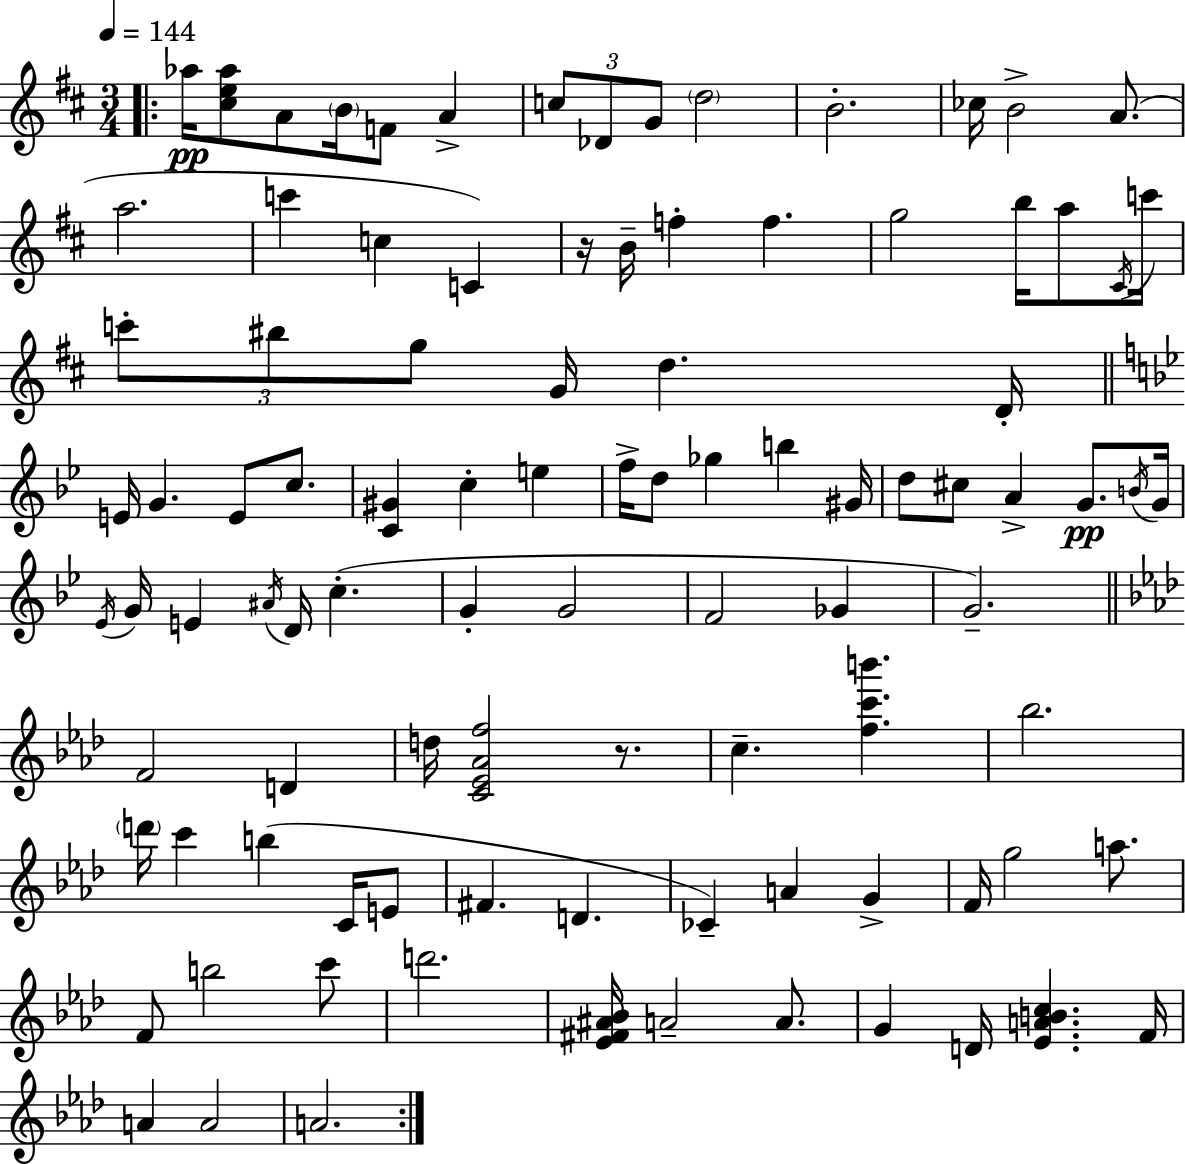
{
  \clef treble
  \numericTimeSignature
  \time 3/4
  \key d \major
  \tempo 4 = 144
  \repeat volta 2 { \bar ".|:" aes''16\pp <cis'' e'' aes''>8 a'8 \parenthesize b'16 f'8 a'4-> | \tuplet 3/2 { c''8 des'8 g'8 } \parenthesize d''2 | b'2.-. | ces''16 b'2-> a'8.( | \break a''2. | c'''4 c''4 c'4) | r16 b'16-- f''4-. f''4. | g''2 b''16 a''8 \acciaccatura { cis'16 } c'''16 | \break \tuplet 3/2 { c'''8-. bis''8 g''8 } g'16 d''4. d'16-. | \bar "||" \break \key g \minor e'16 g'4. e'8 c''8. | <c' gis'>4 c''4-. e''4 | f''16-> d''8 ges''4 b''4 gis'16 | d''8 cis''8 a'4-> g'8.\pp \acciaccatura { b'16 } g'16 | \break \acciaccatura { ees'16 } g'16 e'4 \acciaccatura { ais'16 } d'16 c''4.-.( | g'4-. g'2 | f'2 ges'4 | g'2.--) | \break \bar "||" \break \key aes \major f'2 d'4 | d''16 <c' ees' aes' f''>2 r8. | c''4.-- <f'' c''' b'''>4. | bes''2. | \break \parenthesize d'''16 c'''4 b''4( c'16 e'8 | fis'4. d'4. | ces'4--) a'4 g'4-> | f'16 g''2 a''8. | \break f'8 b''2 c'''8 | d'''2. | <ees' fis' ais' bes'>16 a'2-- a'8. | g'4 d'16 <ees' a' b' c''>4. f'16 | \break a'4 a'2 | a'2. | }
}